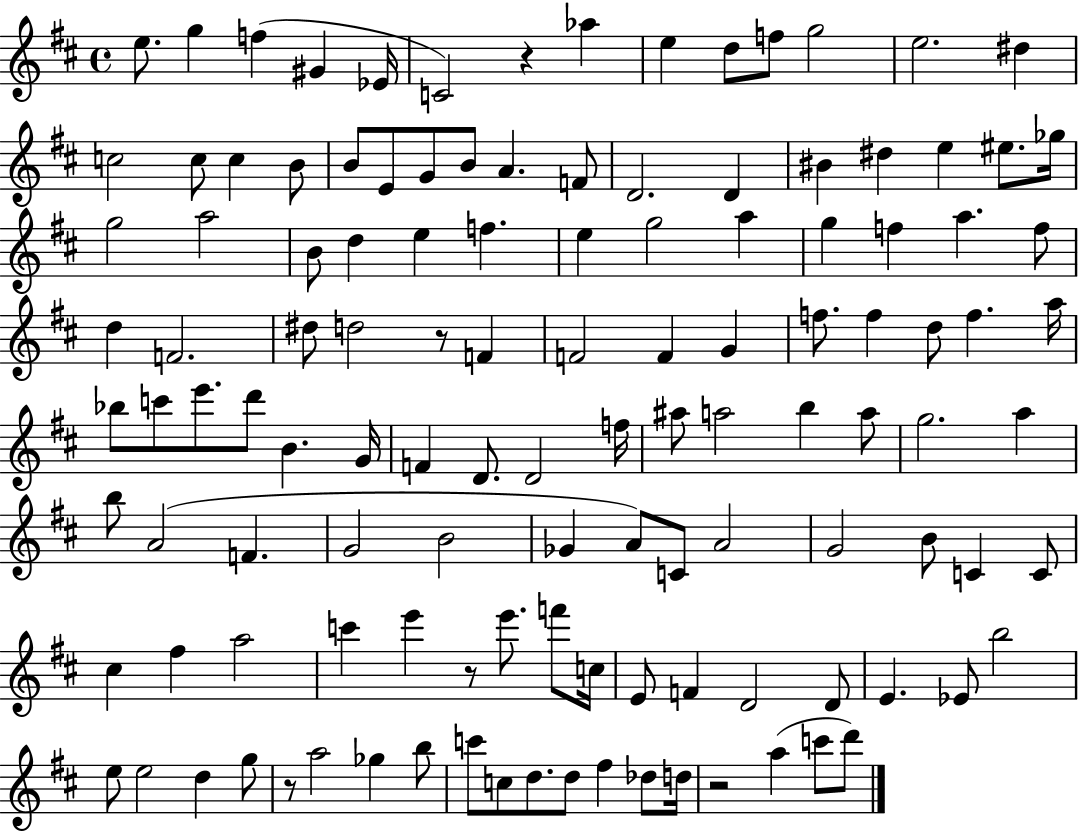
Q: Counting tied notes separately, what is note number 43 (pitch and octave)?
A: F5